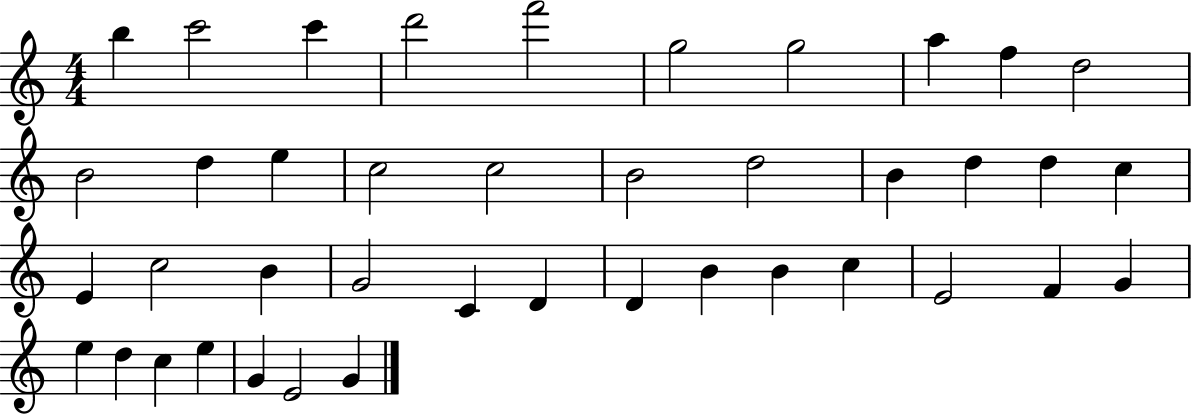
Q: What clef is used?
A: treble